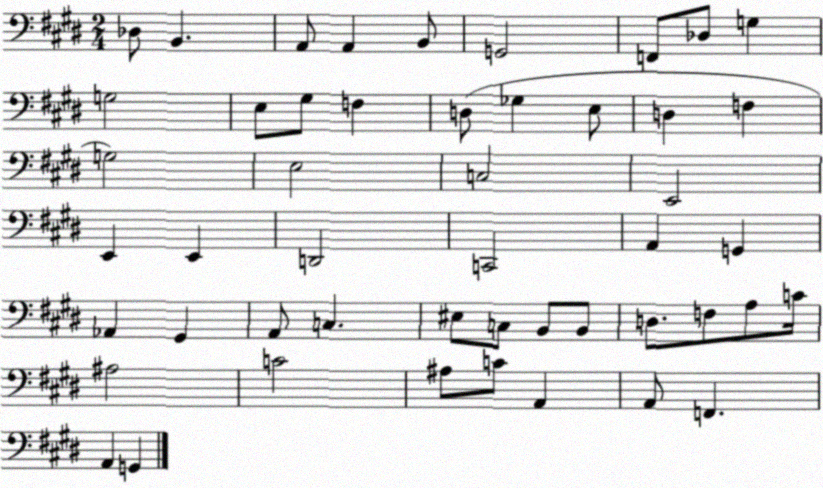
X:1
T:
M:2/4
L:1/8
K:E clef=bass
_D, B,,3 | A,, A,,2 B,, | =G,,4 | =F,, _D, =G,2 |
=G,4 | E, G, =F,2 | (=D, _G,2 E, | =D,2 =F,2 |
=G,4) | E,4 | =C,4 | E,,4 |
E,,2 E,,2 | =D,,4 | =C,,4 | A,,2 =G,,2 |
_A,,2 G,,2 | A,, =C,3 | ^E, =C, B,, B,, | =D,3/2 =F, A, =C/2 |
^A,4 | =C4 | ^A, =C =A,,2 | A,, =F,,3 |
A,,2 =G,,2 |]